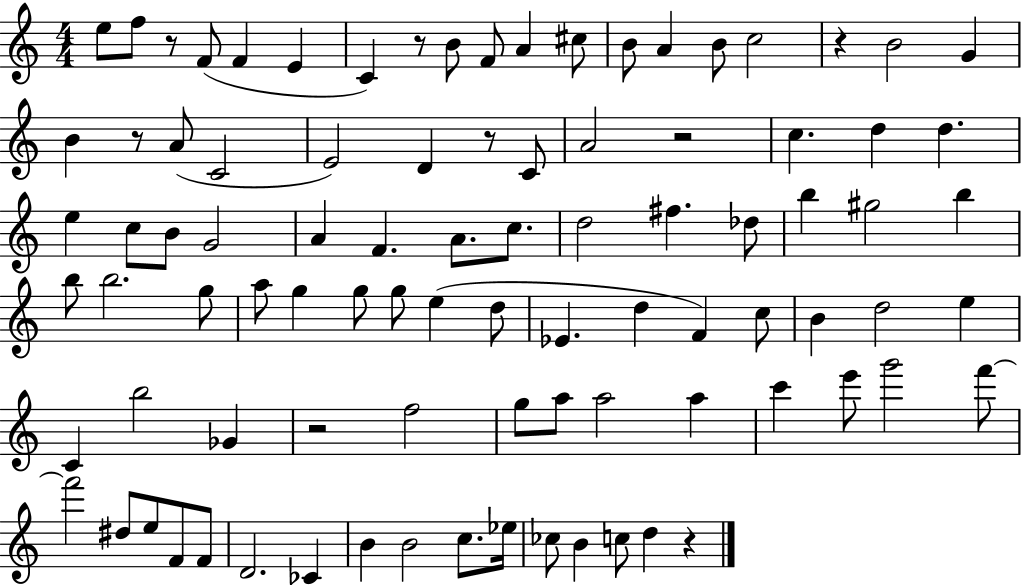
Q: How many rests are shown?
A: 8